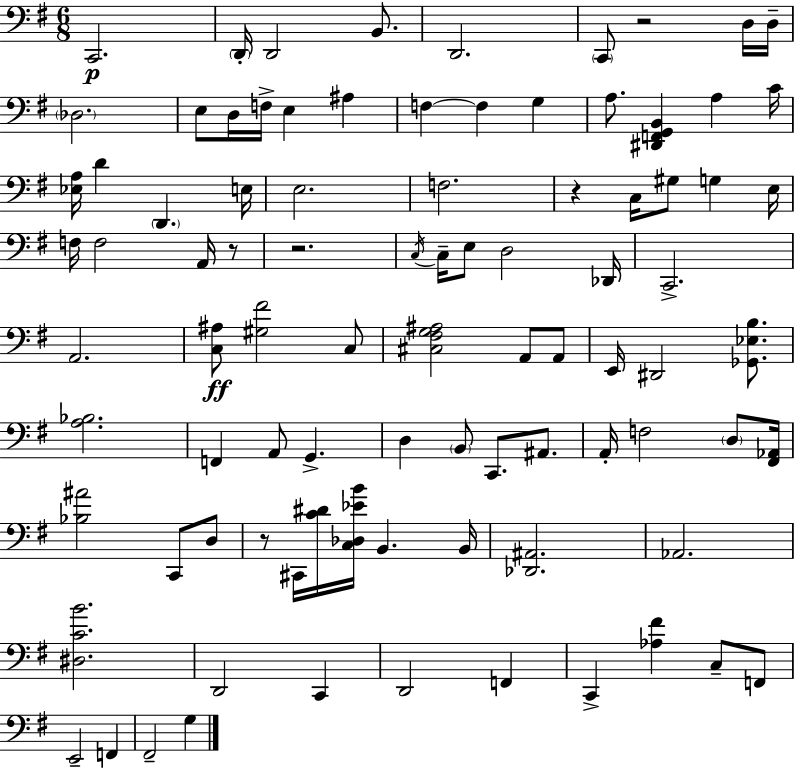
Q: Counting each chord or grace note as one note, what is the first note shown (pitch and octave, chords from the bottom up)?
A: C2